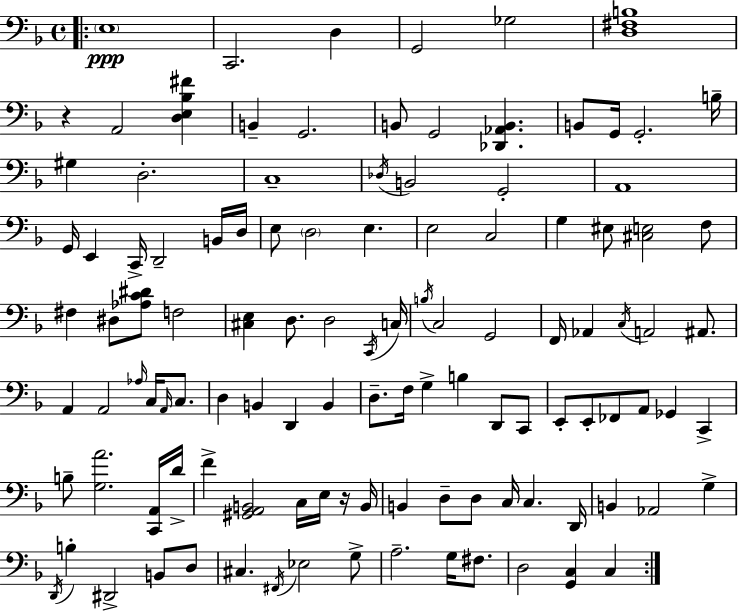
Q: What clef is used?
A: bass